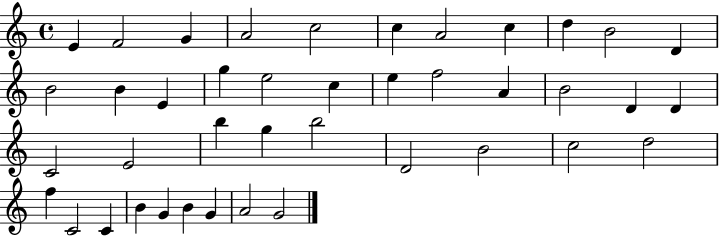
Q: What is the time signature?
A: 4/4